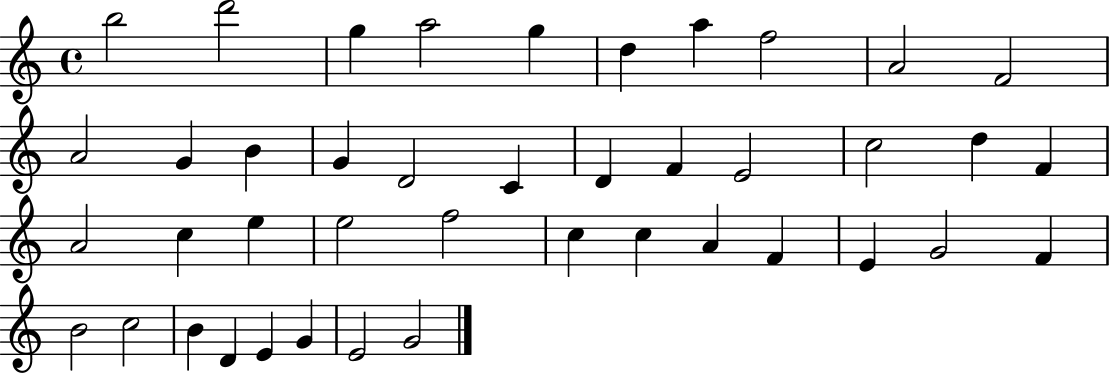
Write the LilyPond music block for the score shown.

{
  \clef treble
  \time 4/4
  \defaultTimeSignature
  \key c \major
  b''2 d'''2 | g''4 a''2 g''4 | d''4 a''4 f''2 | a'2 f'2 | \break a'2 g'4 b'4 | g'4 d'2 c'4 | d'4 f'4 e'2 | c''2 d''4 f'4 | \break a'2 c''4 e''4 | e''2 f''2 | c''4 c''4 a'4 f'4 | e'4 g'2 f'4 | \break b'2 c''2 | b'4 d'4 e'4 g'4 | e'2 g'2 | \bar "|."
}